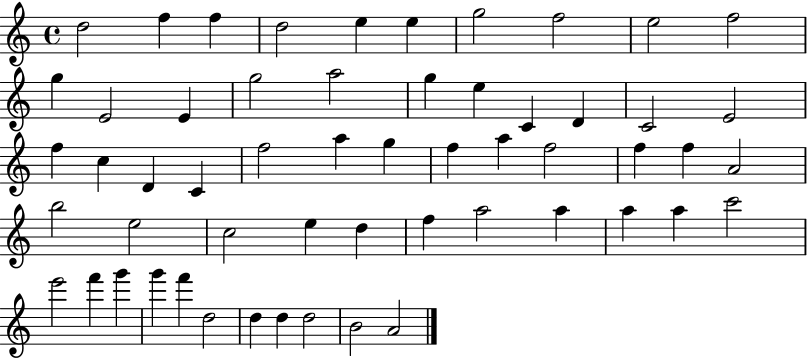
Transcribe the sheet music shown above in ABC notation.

X:1
T:
M:C
L:1/8
K:C
d4 f2 f2 | d4 e2 e2 | g4 f4 | e4 f4 |
g2 E4 E2 | g4 a4 | g2 e2 C2 D2 | C4 E4 |
f2 c2 D2 C2 | f4 a2 g2 | f2 a2 f4 | f2 f2 A4 |
b4 e4 | c4 e2 d2 | f2 a4 a2 | a2 a2 c'4 |
e'4 f'2 g'2 | g'2 f'2 d4 | d2 d2 d4 | B4 A4 |]